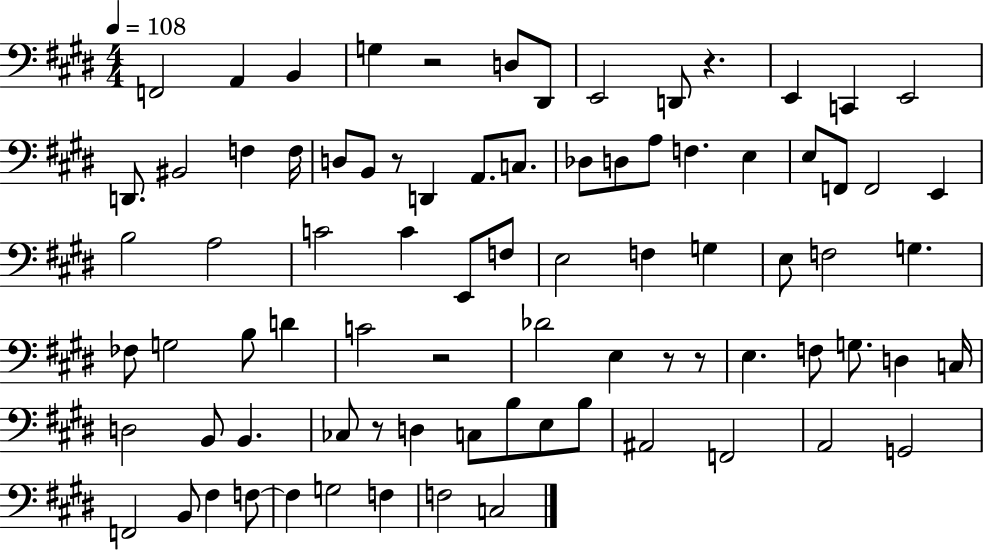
{
  \clef bass
  \numericTimeSignature
  \time 4/4
  \key e \major
  \tempo 4 = 108
  f,2 a,4 b,4 | g4 r2 d8 dis,8 | e,2 d,8 r4. | e,4 c,4 e,2 | \break d,8. bis,2 f4 f16 | d8 b,8 r8 d,4 a,8. c8. | des8 d8 a8 f4. e4 | e8 f,8 f,2 e,4 | \break b2 a2 | c'2 c'4 e,8 f8 | e2 f4 g4 | e8 f2 g4. | \break fes8 g2 b8 d'4 | c'2 r2 | des'2 e4 r8 r8 | e4. f8 g8. d4 c16 | \break d2 b,8 b,4. | ces8 r8 d4 c8 b8 e8 b8 | ais,2 f,2 | a,2 g,2 | \break f,2 b,8 fis4 f8~ | f4 g2 f4 | f2 c2 | \bar "|."
}